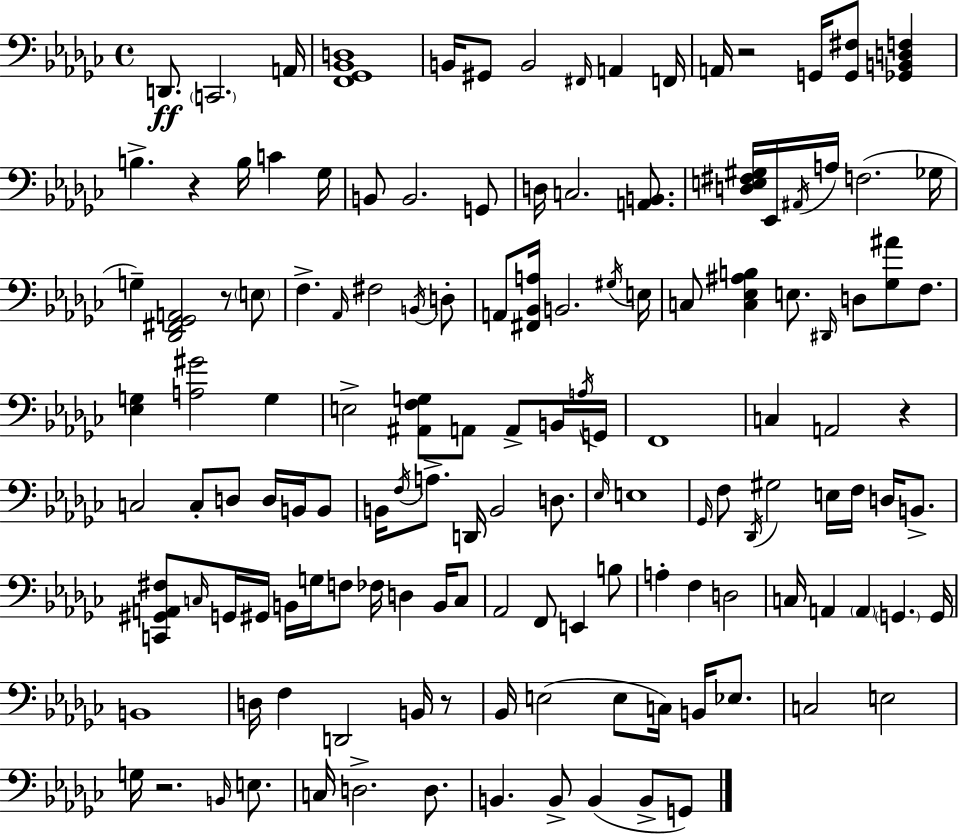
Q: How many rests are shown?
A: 6